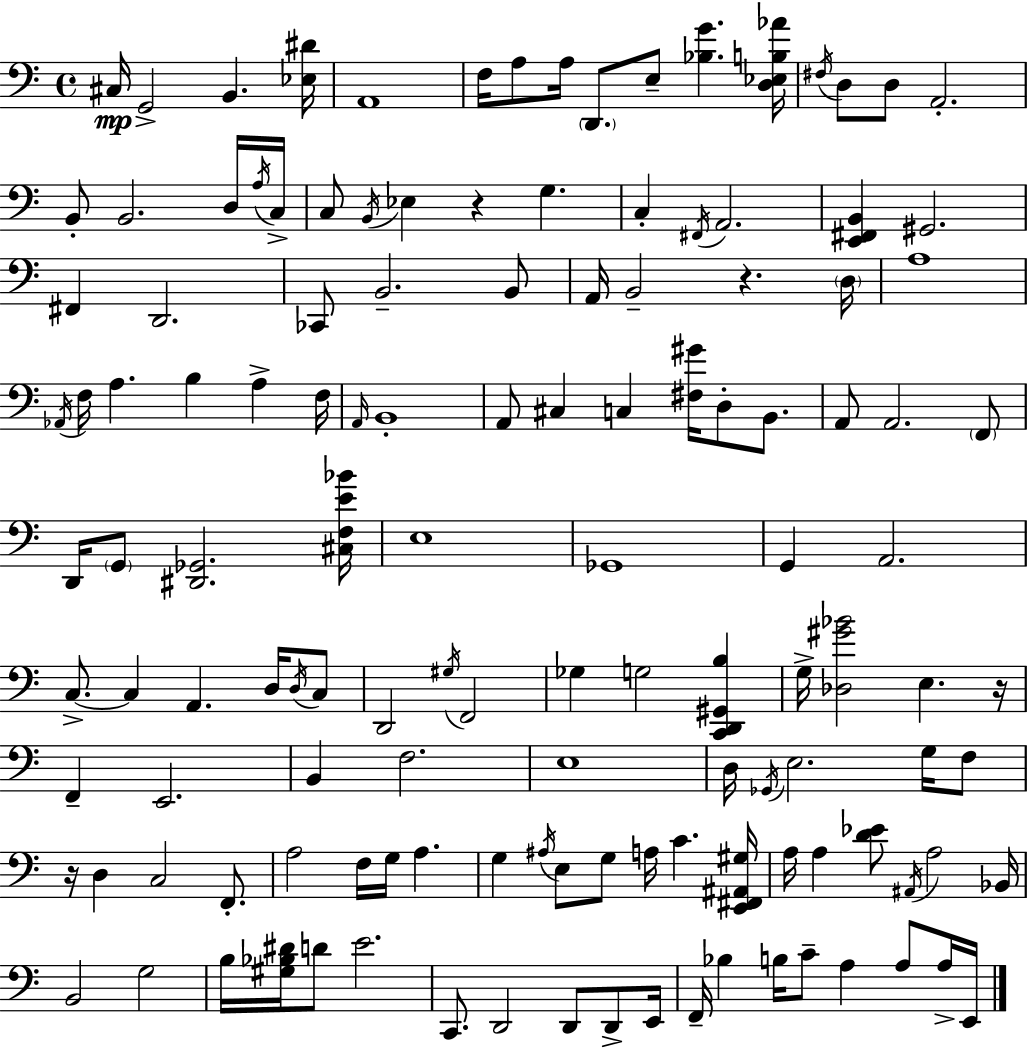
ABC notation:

X:1
T:
M:C
L:1/8
K:Am clef=bass
!mp!^C,/2 !accent!G,,4 B,,3 [_E,^D]/2 | A,,8 | F,/2 A, A,/2 D,,3/2 !tenuto!E, [_B,G]3 [D,_E,=B,_A]/2 | {/^F,/2} D, D, .A,,6 |
.B,, B,,6 D,/2 {/A,/2} !accent!C,/2 | C, {/B,,/2} _E,2 z2 G,3 | .C,2 {/^F,,/2} A,,6 | [E,,^F,,B,,]2 ^G,,6 |
^F,,2 D,,6 | _C,, !tenuto!B,,6 B,, | A,,/2 !tenuto!B,,4 z3 D,/2 | A,8 |
{/_A,,/2} F,/2 =A,3 B,2 !accent!=A,2 F,/2 | {A,,/2} .B,,8 | A,, ^C,2 =C,2 [^F,^G]/2 .D, B,,3/2 | A,, A,,6 F,, |
D,,/2 G,, [^D,,_G,,]6 [^C,F,E_B]/2 | E,8 | _G,,8 | G,,2 A,,6 |
!accent!C,3/2- C,2 A,,3 D,/2 {/D,/2} C, | D,,4 {/^G,/2} F,,4 | _G,2 =G,4 [C,,D,,^G,,B,]2 | !accent!G,/2 [_D,^G_B]4 E,3 z/2 |
!tenuto!F,,2 E,,6 | B,,2 F,6 | E,8 | D,/2 {/_G,,/2} E,6 =G,/2 F, |
z/2 D,2 C,4 .F,,3/2 | A,4 F,/2 G,/2 A,3 | G,2 {/^A,/2} E, G, =A,/2 C3 [E,,^F,,^A,,^G,]/2 | A,/2 A,2 [D_E] {/^A,,/2} =A,4 _B,,/2 |
B,,4 G,4 | B,/2 [^G,_B,^D]/2 =D E6 | C,,3/2 D,,4 D,, !accent!D,, E,,/2 | !tenuto!F,,/2 _B,2 =B,/2 !tenuto!C A,2 A, !accent!A,/2 E,,/2 |]